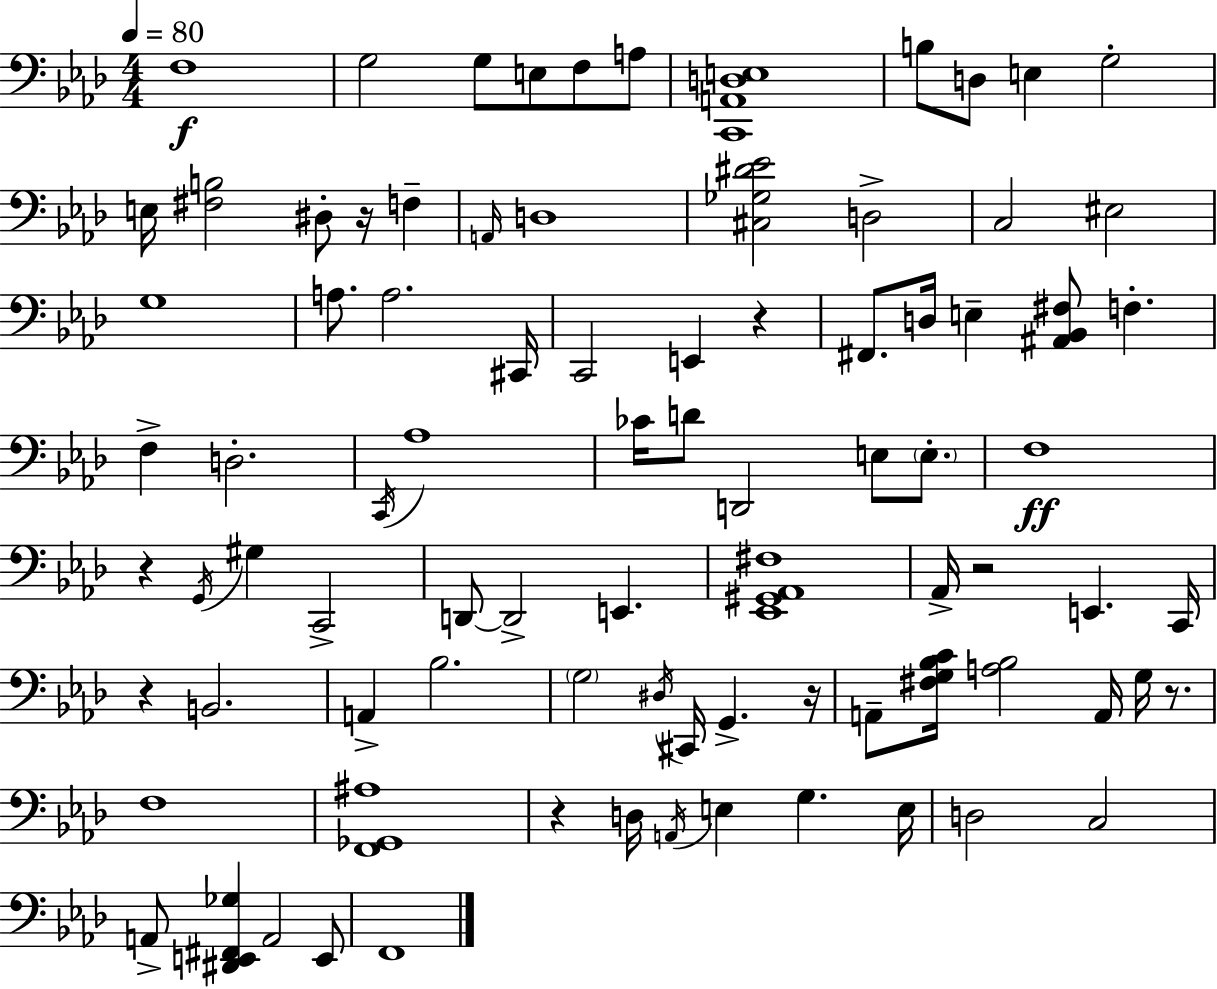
X:1
T:
M:4/4
L:1/8
Q:1/4=80
K:Fm clef=bass
!f!F,8 | G,4 G, =E, F, =A, | [C,,=A,,=D,=E,]8 | =B, =D, =E,2 .G,4 |
=E,/2 [^F,=B,]4 .^D, z/2 !tenuto!=F,2 | {=A,,/2} =D,8 | [^C,_G,^DE]4 !accent!=D,4 | C,4 ^E,4 |
G,8 | =A,3/2 =A,6 ^C,,/2 | C,,4 =E,,2 z2 | ^F,,3/2 =D,/2 !tenuto!=E,2 [^A,,B,,^F,] .=F,3 |
!accent!F,2 .=D,6 | {/C,,/2} A,8 | _C/2 =D =D,,4 =E, .=E,3/2 | !ff!F,8 |
z2 {/G,,/2} ^G,2 !accent!C,,4 | =D,,- !accent!=D,,4 =E,,3 | [E,,^G,,A,,^F,]8 | !accent!A,,/2 z4 =E,,3 C,,/2 |
z2 =B,,6 | !accent!=A,,2 B,6 | G,4 {/^D,/2} ^C,,/2 !accent!G,,3 z/2 | !tenuto!=A,, [^F,G,B,C]/2 [=A,B,]4 =A,,/2 G,/2 z3/2 |
F,8 | [F,,_G,,^A,]8 | z2 =D,/2 {/=A,,/2} =E,2 G,3 =E,/2 | =D,4 C,4 |
!accent!=A,, [^D,,=E,,^F,,_G,]2 =A,,4 =E,, | F,,8 |]